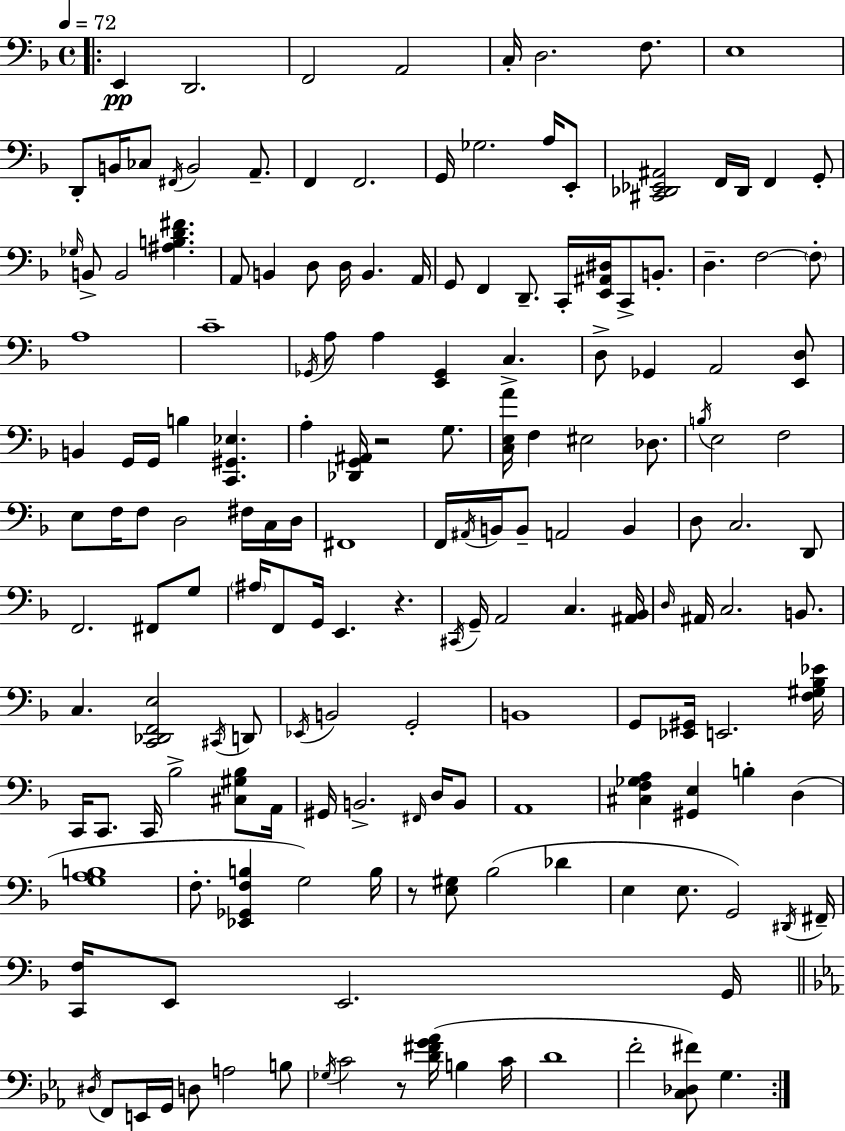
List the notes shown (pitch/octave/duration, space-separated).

E2/q D2/h. F2/h A2/h C3/s D3/h. F3/e. E3/w D2/e B2/s Cb3/e {F#2/s} B2/h A2/e. F2/q F2/h. G2/s Gb3/h. A3/s E2/e [C#2,Db2,Eb2,A#2]/h F2/s Db2/s F2/q G2/e {Gb3/s} B2/e B2/h [A#3,B3,D4,F#4]/q. A2/e B2/q D3/e D3/s B2/q. A2/s G2/e F2/q D2/e. C2/s [E2,A#2,D#3]/s C2/e B2/e. D3/q. F3/h F3/e A3/w C4/w {Gb2/s} A3/e A3/q [E2,Gb2]/q C3/q. D3/e Gb2/q A2/h [E2,D3]/e B2/q G2/s G2/s B3/q [C2,G#2,Eb3]/q. A3/q [Db2,G2,A#2]/s R/h G3/e. [C3,E3,A4]/s F3/q E#3/h Db3/e. {B3/s} E3/h F3/h E3/e F3/s F3/e D3/h F#3/s C3/s D3/s F#2/w F2/s {A#2/s} B2/s B2/e A2/h B2/q D3/e C3/h. D2/e F2/h. F#2/e G3/e A#3/s F2/e G2/s E2/q. R/q. {C#2/s} G2/s A2/h C3/q. [A#2,Bb2]/s {D3/s} A#2/s C3/h. B2/e. C3/q. [C2,Db2,F2,E3]/h {C#2/s} D2/e {Eb2/s} B2/h G2/h B2/w G2/e [Eb2,G#2]/s E2/h. [F3,G#3,Bb3,Eb4]/s C2/s C2/e. C2/s Bb3/h [C#3,G#3,Bb3]/e A2/s G#2/s B2/h. {F#2/s} D3/s B2/e A2/w [C#3,F3,Gb3,A3]/q [G#2,E3]/q B3/q D3/q [G3,A3,B3]/w F3/e. [Eb2,Gb2,F3,B3]/q G3/h B3/s R/e [E3,G#3]/e Bb3/h Db4/q E3/q E3/e. G2/h {D#2/s} F#2/s [C2,F3]/s E2/e E2/h. G2/s {D#3/s} F2/e E2/s G2/s D3/e A3/h B3/e {Gb3/s} C4/h R/e [D4,F#4,G4,Ab4]/s B3/q C4/s D4/w F4/h [C3,Db3,F#4]/e G3/q.